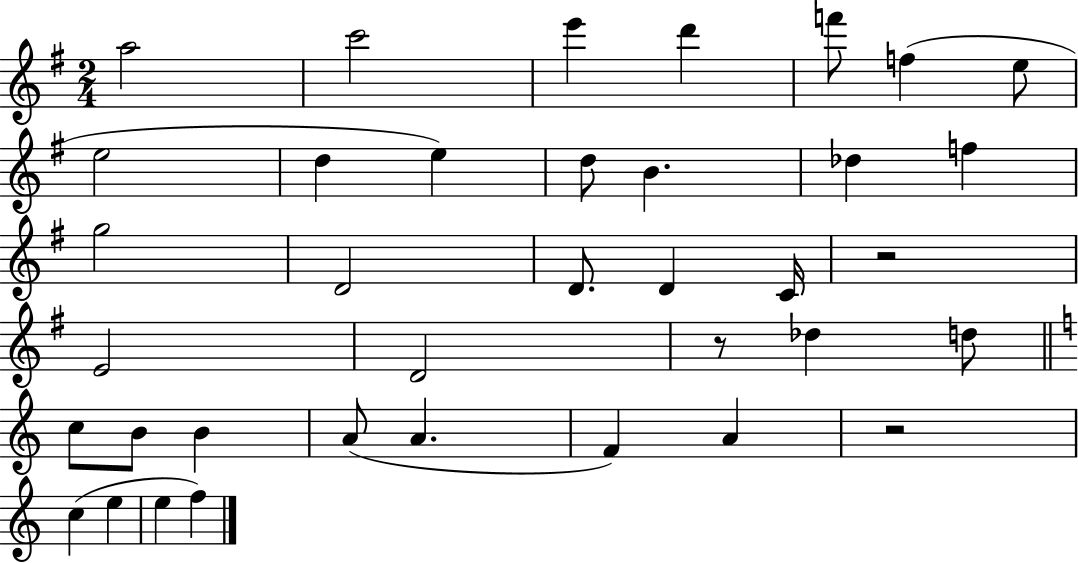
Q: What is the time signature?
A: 2/4